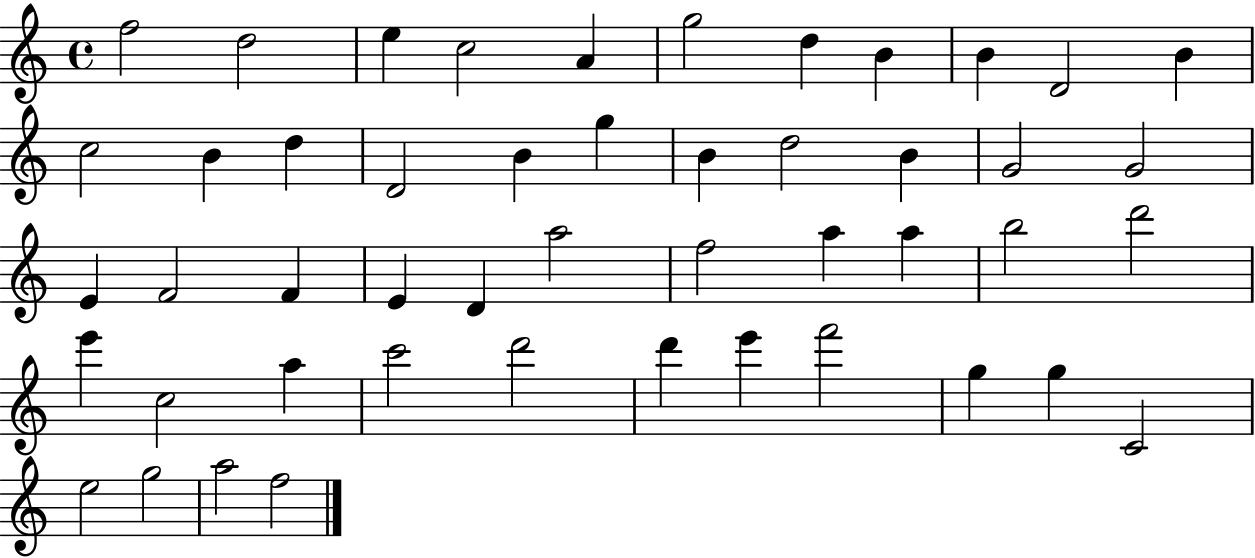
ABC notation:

X:1
T:
M:C
L:1/8
K:C
f4 d4 | e2 c4 A2 | g4 d2 B2 | B2 D4 B2 |
c4 B2 d2 | D4 B2 g2 | B2 d4 B2 | G4 G4 |
E2 F4 F2 | E2 D2 a4 | f4 a2 a2 | b4 d'4 |
e'2 c4 a2 | c'4 d'4 | d'2 e'2 f'4 | g2 g2 C4 |
e4 g4 | a4 f4 |]